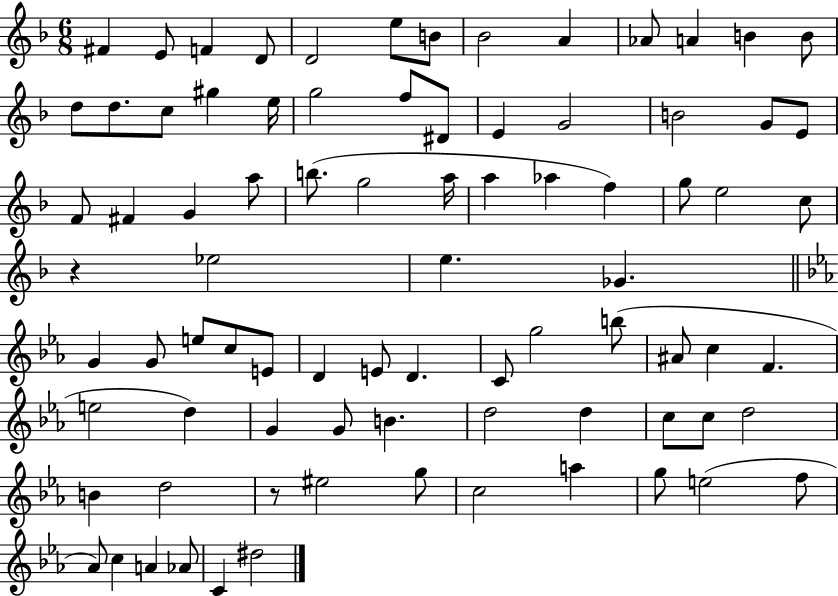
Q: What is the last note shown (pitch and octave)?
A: D#5